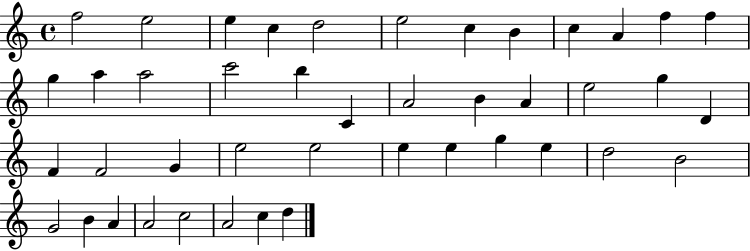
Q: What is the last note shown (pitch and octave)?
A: D5